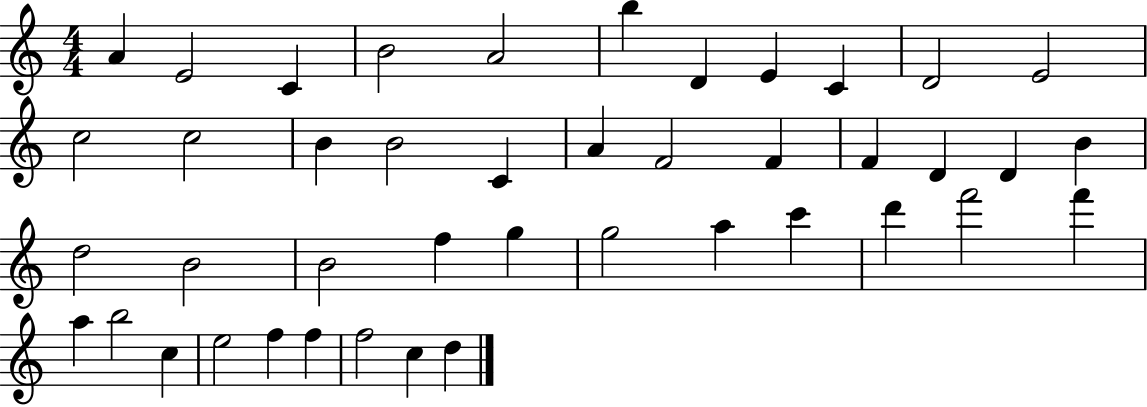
X:1
T:
M:4/4
L:1/8
K:C
A2 E4 C2 | B4 A4 | b2 D2 E2 C2 | D4 E4 |
c4 c4 | B2 B4 C2 | A2 F4 F2 | F2 D2 D2 B2 |
d4 B4 | B4 f2 g2 | g4 a2 c'2 | d'2 f'4 f'2 |
a2 b4 c2 | e4 f2 f2 | f4 c2 d2 |]